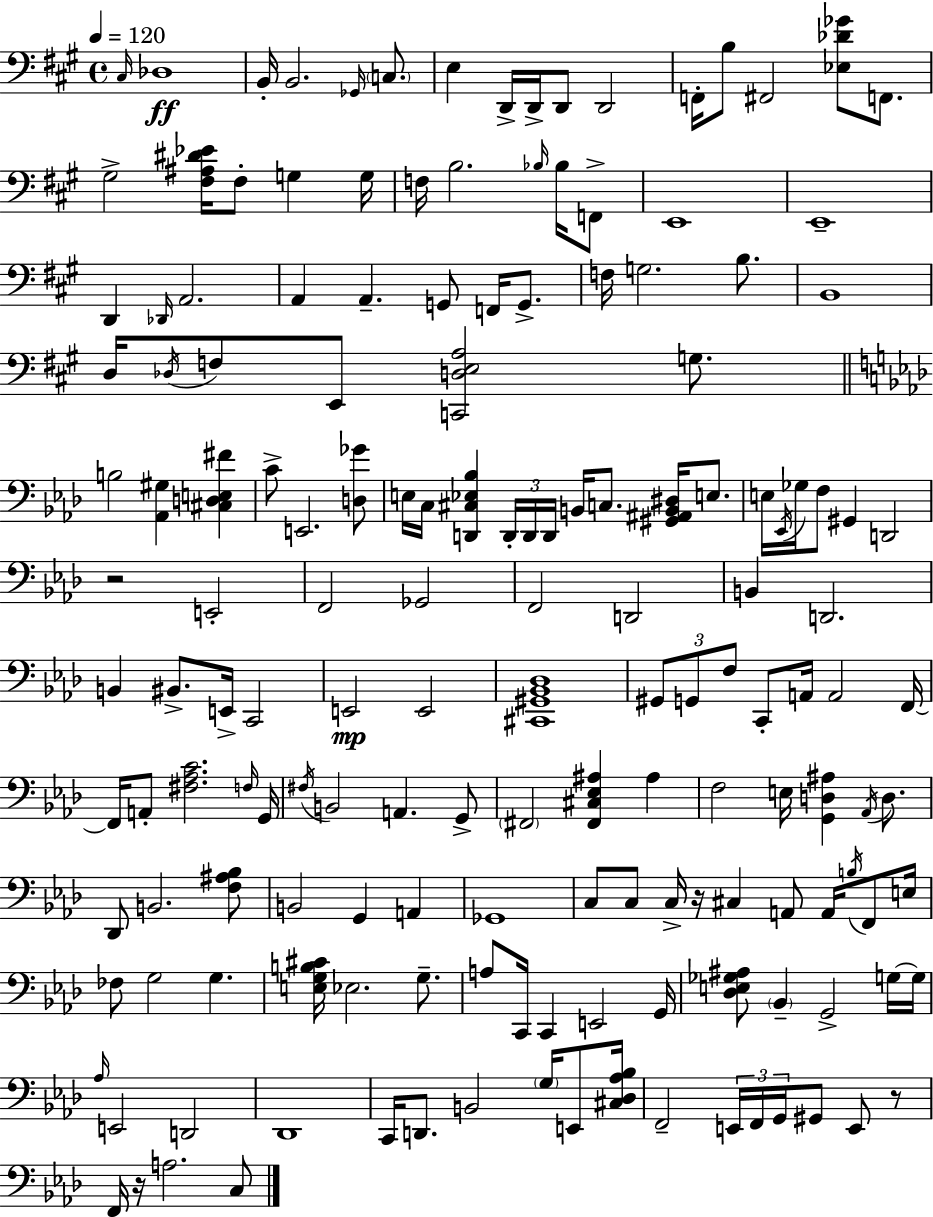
{
  \clef bass
  \time 4/4
  \defaultTimeSignature
  \key a \major
  \tempo 4 = 120
  \grace { cis16 }\ff des1 | b,16-. b,2. \grace { ges,16 } \parenthesize c8. | e4 d,16-> d,16-> d,8 d,2 | f,16-. b8 fis,2 <ees des' ges'>8 f,8. | \break gis2-> <fis ais dis' ees'>16 fis8-. g4 g16 | f16 b2. \grace { bes16 } bes16 f,8-> | e,1 | e,1-- | \break d,4 \grace { des,16 } a,2. | a,4 a,4.-- g,8 f,16 g,8.-> | f16 g2. b8. | b,1 | \break d16 \acciaccatura { des16 } f8 e,8 <c, d e a>2 g8. | \bar "||" \break \key f \minor b2 <aes, gis>4 <cis d e fis'>4 | c'8-> e,2. <d ges'>8 | e16 c16 <d, cis ees bes>4 \tuplet 3/2 { d,16-. d,16 d,16 } b,16 c8. <gis, ais, b, dis>16 e8. | e16 \acciaccatura { ees,16 } ges16 f8 gis,4 d,2 | \break r2 e,2-. | f,2 ges,2 | f,2 d,2 | b,4 d,2. | \break b,4 bis,8.-> e,16-> c,2 | e,2\mp e,2 | <cis, gis, bes, des>1 | \tuplet 3/2 { gis,8 g,8 f8 } c,8-. a,16 a,2 f,16~ | \break f,16 a,8-. <fis aes c'>2. \grace { f16 } g,16 | \acciaccatura { fis16 } b,2 a,4. g,8-> | \parenthesize fis,2 <fis, cis ees ais>4 ais4 | f2 e16 <g, d ais>4 \acciaccatura { aes,16 } d8. | \break des,8 b,2. <f ais bes>8 | b,2 g,4 a,4 | ges,1 | c8 c8 c16-> r16 cis4 a,8 a,16 \acciaccatura { b16 } f,8 e16 | \break fes8 g2 g4. | <e g b cis'>16 ees2. g8.-- | a8 c,16 c,4 e,2 g,16 | <des e ges ais>8 \parenthesize bes,4-- g,2-> g16~ g16 | \break \grace { aes16 } e,2 d,2 | des,1 | c,16 d,8. b,2 \parenthesize g16 e,8 <cis des aes bes>16 | f,2-- \tuplet 3/2 { e,16 f,16 g,16 } gis,8 e,8 r8 | \break f,16 r16 a2. c8 | \bar "|."
}